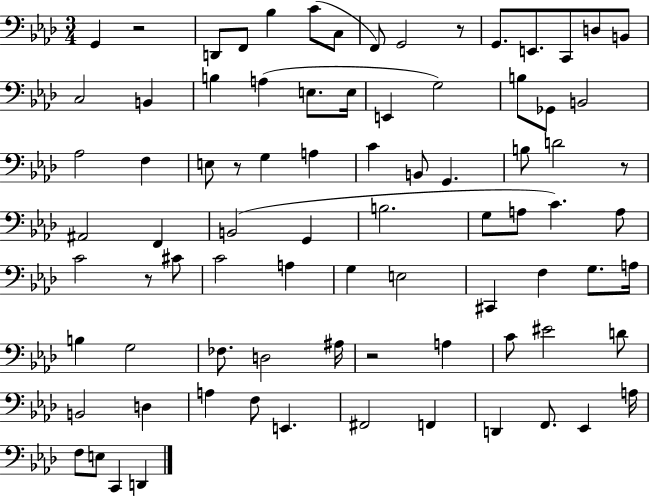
{
  \clef bass
  \numericTimeSignature
  \time 3/4
  \key aes \major
  g,4 r2 | d,8 f,8 bes4 c'8( c8 | f,8) g,2 r8 | g,8. e,8. c,8 d8 b,8 | \break c2 b,4 | b4 a4( e8. e16 | e,4 g2) | b8 ges,8 b,2 | \break aes2 f4 | e8 r8 g4 a4 | c'4 b,8 g,4. | b8 d'2 r8 | \break ais,2 f,4 | b,2( g,4 | b2. | g8 a8 c'4.) a8 | \break c'2 r8 cis'8 | c'2 a4 | g4 e2 | cis,4 f4 g8. a16 | \break b4 g2 | fes8. d2 ais16 | r2 a4 | c'8 eis'2 d'8 | \break b,2 d4 | a4 f8 e,4. | fis,2 f,4 | d,4 f,8. ees,4 a16 | \break f8 e8 c,4 d,4 | \bar "|."
}